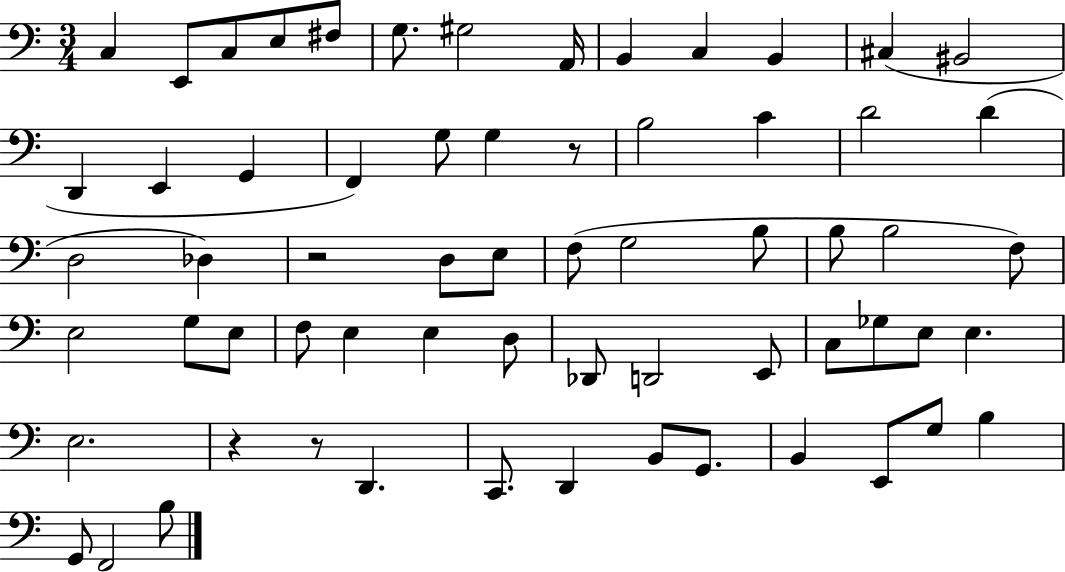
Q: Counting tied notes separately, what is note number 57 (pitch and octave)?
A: B3